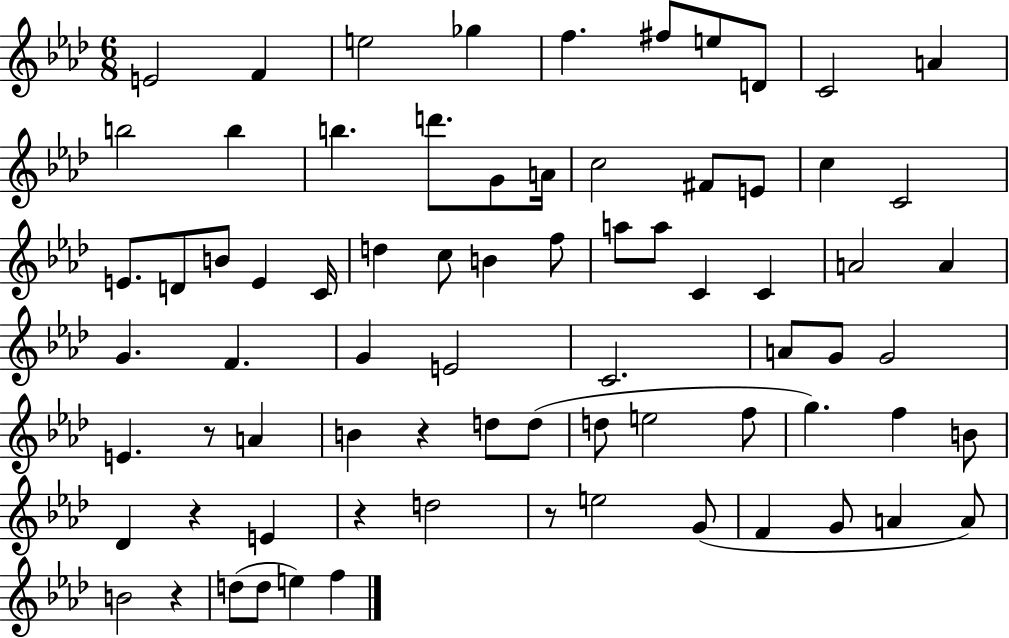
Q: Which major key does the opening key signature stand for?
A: Ab major